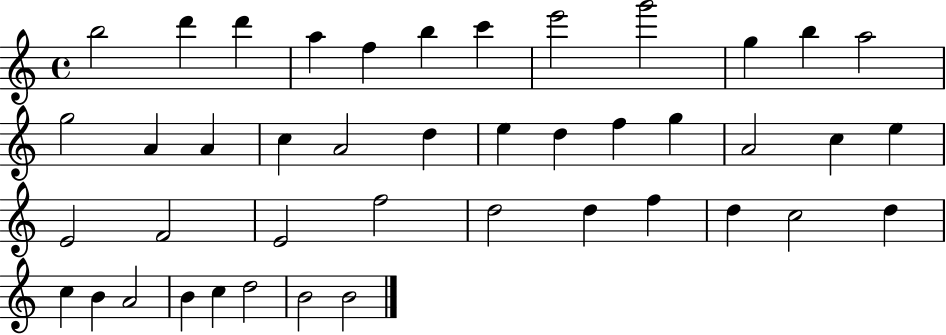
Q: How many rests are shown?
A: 0